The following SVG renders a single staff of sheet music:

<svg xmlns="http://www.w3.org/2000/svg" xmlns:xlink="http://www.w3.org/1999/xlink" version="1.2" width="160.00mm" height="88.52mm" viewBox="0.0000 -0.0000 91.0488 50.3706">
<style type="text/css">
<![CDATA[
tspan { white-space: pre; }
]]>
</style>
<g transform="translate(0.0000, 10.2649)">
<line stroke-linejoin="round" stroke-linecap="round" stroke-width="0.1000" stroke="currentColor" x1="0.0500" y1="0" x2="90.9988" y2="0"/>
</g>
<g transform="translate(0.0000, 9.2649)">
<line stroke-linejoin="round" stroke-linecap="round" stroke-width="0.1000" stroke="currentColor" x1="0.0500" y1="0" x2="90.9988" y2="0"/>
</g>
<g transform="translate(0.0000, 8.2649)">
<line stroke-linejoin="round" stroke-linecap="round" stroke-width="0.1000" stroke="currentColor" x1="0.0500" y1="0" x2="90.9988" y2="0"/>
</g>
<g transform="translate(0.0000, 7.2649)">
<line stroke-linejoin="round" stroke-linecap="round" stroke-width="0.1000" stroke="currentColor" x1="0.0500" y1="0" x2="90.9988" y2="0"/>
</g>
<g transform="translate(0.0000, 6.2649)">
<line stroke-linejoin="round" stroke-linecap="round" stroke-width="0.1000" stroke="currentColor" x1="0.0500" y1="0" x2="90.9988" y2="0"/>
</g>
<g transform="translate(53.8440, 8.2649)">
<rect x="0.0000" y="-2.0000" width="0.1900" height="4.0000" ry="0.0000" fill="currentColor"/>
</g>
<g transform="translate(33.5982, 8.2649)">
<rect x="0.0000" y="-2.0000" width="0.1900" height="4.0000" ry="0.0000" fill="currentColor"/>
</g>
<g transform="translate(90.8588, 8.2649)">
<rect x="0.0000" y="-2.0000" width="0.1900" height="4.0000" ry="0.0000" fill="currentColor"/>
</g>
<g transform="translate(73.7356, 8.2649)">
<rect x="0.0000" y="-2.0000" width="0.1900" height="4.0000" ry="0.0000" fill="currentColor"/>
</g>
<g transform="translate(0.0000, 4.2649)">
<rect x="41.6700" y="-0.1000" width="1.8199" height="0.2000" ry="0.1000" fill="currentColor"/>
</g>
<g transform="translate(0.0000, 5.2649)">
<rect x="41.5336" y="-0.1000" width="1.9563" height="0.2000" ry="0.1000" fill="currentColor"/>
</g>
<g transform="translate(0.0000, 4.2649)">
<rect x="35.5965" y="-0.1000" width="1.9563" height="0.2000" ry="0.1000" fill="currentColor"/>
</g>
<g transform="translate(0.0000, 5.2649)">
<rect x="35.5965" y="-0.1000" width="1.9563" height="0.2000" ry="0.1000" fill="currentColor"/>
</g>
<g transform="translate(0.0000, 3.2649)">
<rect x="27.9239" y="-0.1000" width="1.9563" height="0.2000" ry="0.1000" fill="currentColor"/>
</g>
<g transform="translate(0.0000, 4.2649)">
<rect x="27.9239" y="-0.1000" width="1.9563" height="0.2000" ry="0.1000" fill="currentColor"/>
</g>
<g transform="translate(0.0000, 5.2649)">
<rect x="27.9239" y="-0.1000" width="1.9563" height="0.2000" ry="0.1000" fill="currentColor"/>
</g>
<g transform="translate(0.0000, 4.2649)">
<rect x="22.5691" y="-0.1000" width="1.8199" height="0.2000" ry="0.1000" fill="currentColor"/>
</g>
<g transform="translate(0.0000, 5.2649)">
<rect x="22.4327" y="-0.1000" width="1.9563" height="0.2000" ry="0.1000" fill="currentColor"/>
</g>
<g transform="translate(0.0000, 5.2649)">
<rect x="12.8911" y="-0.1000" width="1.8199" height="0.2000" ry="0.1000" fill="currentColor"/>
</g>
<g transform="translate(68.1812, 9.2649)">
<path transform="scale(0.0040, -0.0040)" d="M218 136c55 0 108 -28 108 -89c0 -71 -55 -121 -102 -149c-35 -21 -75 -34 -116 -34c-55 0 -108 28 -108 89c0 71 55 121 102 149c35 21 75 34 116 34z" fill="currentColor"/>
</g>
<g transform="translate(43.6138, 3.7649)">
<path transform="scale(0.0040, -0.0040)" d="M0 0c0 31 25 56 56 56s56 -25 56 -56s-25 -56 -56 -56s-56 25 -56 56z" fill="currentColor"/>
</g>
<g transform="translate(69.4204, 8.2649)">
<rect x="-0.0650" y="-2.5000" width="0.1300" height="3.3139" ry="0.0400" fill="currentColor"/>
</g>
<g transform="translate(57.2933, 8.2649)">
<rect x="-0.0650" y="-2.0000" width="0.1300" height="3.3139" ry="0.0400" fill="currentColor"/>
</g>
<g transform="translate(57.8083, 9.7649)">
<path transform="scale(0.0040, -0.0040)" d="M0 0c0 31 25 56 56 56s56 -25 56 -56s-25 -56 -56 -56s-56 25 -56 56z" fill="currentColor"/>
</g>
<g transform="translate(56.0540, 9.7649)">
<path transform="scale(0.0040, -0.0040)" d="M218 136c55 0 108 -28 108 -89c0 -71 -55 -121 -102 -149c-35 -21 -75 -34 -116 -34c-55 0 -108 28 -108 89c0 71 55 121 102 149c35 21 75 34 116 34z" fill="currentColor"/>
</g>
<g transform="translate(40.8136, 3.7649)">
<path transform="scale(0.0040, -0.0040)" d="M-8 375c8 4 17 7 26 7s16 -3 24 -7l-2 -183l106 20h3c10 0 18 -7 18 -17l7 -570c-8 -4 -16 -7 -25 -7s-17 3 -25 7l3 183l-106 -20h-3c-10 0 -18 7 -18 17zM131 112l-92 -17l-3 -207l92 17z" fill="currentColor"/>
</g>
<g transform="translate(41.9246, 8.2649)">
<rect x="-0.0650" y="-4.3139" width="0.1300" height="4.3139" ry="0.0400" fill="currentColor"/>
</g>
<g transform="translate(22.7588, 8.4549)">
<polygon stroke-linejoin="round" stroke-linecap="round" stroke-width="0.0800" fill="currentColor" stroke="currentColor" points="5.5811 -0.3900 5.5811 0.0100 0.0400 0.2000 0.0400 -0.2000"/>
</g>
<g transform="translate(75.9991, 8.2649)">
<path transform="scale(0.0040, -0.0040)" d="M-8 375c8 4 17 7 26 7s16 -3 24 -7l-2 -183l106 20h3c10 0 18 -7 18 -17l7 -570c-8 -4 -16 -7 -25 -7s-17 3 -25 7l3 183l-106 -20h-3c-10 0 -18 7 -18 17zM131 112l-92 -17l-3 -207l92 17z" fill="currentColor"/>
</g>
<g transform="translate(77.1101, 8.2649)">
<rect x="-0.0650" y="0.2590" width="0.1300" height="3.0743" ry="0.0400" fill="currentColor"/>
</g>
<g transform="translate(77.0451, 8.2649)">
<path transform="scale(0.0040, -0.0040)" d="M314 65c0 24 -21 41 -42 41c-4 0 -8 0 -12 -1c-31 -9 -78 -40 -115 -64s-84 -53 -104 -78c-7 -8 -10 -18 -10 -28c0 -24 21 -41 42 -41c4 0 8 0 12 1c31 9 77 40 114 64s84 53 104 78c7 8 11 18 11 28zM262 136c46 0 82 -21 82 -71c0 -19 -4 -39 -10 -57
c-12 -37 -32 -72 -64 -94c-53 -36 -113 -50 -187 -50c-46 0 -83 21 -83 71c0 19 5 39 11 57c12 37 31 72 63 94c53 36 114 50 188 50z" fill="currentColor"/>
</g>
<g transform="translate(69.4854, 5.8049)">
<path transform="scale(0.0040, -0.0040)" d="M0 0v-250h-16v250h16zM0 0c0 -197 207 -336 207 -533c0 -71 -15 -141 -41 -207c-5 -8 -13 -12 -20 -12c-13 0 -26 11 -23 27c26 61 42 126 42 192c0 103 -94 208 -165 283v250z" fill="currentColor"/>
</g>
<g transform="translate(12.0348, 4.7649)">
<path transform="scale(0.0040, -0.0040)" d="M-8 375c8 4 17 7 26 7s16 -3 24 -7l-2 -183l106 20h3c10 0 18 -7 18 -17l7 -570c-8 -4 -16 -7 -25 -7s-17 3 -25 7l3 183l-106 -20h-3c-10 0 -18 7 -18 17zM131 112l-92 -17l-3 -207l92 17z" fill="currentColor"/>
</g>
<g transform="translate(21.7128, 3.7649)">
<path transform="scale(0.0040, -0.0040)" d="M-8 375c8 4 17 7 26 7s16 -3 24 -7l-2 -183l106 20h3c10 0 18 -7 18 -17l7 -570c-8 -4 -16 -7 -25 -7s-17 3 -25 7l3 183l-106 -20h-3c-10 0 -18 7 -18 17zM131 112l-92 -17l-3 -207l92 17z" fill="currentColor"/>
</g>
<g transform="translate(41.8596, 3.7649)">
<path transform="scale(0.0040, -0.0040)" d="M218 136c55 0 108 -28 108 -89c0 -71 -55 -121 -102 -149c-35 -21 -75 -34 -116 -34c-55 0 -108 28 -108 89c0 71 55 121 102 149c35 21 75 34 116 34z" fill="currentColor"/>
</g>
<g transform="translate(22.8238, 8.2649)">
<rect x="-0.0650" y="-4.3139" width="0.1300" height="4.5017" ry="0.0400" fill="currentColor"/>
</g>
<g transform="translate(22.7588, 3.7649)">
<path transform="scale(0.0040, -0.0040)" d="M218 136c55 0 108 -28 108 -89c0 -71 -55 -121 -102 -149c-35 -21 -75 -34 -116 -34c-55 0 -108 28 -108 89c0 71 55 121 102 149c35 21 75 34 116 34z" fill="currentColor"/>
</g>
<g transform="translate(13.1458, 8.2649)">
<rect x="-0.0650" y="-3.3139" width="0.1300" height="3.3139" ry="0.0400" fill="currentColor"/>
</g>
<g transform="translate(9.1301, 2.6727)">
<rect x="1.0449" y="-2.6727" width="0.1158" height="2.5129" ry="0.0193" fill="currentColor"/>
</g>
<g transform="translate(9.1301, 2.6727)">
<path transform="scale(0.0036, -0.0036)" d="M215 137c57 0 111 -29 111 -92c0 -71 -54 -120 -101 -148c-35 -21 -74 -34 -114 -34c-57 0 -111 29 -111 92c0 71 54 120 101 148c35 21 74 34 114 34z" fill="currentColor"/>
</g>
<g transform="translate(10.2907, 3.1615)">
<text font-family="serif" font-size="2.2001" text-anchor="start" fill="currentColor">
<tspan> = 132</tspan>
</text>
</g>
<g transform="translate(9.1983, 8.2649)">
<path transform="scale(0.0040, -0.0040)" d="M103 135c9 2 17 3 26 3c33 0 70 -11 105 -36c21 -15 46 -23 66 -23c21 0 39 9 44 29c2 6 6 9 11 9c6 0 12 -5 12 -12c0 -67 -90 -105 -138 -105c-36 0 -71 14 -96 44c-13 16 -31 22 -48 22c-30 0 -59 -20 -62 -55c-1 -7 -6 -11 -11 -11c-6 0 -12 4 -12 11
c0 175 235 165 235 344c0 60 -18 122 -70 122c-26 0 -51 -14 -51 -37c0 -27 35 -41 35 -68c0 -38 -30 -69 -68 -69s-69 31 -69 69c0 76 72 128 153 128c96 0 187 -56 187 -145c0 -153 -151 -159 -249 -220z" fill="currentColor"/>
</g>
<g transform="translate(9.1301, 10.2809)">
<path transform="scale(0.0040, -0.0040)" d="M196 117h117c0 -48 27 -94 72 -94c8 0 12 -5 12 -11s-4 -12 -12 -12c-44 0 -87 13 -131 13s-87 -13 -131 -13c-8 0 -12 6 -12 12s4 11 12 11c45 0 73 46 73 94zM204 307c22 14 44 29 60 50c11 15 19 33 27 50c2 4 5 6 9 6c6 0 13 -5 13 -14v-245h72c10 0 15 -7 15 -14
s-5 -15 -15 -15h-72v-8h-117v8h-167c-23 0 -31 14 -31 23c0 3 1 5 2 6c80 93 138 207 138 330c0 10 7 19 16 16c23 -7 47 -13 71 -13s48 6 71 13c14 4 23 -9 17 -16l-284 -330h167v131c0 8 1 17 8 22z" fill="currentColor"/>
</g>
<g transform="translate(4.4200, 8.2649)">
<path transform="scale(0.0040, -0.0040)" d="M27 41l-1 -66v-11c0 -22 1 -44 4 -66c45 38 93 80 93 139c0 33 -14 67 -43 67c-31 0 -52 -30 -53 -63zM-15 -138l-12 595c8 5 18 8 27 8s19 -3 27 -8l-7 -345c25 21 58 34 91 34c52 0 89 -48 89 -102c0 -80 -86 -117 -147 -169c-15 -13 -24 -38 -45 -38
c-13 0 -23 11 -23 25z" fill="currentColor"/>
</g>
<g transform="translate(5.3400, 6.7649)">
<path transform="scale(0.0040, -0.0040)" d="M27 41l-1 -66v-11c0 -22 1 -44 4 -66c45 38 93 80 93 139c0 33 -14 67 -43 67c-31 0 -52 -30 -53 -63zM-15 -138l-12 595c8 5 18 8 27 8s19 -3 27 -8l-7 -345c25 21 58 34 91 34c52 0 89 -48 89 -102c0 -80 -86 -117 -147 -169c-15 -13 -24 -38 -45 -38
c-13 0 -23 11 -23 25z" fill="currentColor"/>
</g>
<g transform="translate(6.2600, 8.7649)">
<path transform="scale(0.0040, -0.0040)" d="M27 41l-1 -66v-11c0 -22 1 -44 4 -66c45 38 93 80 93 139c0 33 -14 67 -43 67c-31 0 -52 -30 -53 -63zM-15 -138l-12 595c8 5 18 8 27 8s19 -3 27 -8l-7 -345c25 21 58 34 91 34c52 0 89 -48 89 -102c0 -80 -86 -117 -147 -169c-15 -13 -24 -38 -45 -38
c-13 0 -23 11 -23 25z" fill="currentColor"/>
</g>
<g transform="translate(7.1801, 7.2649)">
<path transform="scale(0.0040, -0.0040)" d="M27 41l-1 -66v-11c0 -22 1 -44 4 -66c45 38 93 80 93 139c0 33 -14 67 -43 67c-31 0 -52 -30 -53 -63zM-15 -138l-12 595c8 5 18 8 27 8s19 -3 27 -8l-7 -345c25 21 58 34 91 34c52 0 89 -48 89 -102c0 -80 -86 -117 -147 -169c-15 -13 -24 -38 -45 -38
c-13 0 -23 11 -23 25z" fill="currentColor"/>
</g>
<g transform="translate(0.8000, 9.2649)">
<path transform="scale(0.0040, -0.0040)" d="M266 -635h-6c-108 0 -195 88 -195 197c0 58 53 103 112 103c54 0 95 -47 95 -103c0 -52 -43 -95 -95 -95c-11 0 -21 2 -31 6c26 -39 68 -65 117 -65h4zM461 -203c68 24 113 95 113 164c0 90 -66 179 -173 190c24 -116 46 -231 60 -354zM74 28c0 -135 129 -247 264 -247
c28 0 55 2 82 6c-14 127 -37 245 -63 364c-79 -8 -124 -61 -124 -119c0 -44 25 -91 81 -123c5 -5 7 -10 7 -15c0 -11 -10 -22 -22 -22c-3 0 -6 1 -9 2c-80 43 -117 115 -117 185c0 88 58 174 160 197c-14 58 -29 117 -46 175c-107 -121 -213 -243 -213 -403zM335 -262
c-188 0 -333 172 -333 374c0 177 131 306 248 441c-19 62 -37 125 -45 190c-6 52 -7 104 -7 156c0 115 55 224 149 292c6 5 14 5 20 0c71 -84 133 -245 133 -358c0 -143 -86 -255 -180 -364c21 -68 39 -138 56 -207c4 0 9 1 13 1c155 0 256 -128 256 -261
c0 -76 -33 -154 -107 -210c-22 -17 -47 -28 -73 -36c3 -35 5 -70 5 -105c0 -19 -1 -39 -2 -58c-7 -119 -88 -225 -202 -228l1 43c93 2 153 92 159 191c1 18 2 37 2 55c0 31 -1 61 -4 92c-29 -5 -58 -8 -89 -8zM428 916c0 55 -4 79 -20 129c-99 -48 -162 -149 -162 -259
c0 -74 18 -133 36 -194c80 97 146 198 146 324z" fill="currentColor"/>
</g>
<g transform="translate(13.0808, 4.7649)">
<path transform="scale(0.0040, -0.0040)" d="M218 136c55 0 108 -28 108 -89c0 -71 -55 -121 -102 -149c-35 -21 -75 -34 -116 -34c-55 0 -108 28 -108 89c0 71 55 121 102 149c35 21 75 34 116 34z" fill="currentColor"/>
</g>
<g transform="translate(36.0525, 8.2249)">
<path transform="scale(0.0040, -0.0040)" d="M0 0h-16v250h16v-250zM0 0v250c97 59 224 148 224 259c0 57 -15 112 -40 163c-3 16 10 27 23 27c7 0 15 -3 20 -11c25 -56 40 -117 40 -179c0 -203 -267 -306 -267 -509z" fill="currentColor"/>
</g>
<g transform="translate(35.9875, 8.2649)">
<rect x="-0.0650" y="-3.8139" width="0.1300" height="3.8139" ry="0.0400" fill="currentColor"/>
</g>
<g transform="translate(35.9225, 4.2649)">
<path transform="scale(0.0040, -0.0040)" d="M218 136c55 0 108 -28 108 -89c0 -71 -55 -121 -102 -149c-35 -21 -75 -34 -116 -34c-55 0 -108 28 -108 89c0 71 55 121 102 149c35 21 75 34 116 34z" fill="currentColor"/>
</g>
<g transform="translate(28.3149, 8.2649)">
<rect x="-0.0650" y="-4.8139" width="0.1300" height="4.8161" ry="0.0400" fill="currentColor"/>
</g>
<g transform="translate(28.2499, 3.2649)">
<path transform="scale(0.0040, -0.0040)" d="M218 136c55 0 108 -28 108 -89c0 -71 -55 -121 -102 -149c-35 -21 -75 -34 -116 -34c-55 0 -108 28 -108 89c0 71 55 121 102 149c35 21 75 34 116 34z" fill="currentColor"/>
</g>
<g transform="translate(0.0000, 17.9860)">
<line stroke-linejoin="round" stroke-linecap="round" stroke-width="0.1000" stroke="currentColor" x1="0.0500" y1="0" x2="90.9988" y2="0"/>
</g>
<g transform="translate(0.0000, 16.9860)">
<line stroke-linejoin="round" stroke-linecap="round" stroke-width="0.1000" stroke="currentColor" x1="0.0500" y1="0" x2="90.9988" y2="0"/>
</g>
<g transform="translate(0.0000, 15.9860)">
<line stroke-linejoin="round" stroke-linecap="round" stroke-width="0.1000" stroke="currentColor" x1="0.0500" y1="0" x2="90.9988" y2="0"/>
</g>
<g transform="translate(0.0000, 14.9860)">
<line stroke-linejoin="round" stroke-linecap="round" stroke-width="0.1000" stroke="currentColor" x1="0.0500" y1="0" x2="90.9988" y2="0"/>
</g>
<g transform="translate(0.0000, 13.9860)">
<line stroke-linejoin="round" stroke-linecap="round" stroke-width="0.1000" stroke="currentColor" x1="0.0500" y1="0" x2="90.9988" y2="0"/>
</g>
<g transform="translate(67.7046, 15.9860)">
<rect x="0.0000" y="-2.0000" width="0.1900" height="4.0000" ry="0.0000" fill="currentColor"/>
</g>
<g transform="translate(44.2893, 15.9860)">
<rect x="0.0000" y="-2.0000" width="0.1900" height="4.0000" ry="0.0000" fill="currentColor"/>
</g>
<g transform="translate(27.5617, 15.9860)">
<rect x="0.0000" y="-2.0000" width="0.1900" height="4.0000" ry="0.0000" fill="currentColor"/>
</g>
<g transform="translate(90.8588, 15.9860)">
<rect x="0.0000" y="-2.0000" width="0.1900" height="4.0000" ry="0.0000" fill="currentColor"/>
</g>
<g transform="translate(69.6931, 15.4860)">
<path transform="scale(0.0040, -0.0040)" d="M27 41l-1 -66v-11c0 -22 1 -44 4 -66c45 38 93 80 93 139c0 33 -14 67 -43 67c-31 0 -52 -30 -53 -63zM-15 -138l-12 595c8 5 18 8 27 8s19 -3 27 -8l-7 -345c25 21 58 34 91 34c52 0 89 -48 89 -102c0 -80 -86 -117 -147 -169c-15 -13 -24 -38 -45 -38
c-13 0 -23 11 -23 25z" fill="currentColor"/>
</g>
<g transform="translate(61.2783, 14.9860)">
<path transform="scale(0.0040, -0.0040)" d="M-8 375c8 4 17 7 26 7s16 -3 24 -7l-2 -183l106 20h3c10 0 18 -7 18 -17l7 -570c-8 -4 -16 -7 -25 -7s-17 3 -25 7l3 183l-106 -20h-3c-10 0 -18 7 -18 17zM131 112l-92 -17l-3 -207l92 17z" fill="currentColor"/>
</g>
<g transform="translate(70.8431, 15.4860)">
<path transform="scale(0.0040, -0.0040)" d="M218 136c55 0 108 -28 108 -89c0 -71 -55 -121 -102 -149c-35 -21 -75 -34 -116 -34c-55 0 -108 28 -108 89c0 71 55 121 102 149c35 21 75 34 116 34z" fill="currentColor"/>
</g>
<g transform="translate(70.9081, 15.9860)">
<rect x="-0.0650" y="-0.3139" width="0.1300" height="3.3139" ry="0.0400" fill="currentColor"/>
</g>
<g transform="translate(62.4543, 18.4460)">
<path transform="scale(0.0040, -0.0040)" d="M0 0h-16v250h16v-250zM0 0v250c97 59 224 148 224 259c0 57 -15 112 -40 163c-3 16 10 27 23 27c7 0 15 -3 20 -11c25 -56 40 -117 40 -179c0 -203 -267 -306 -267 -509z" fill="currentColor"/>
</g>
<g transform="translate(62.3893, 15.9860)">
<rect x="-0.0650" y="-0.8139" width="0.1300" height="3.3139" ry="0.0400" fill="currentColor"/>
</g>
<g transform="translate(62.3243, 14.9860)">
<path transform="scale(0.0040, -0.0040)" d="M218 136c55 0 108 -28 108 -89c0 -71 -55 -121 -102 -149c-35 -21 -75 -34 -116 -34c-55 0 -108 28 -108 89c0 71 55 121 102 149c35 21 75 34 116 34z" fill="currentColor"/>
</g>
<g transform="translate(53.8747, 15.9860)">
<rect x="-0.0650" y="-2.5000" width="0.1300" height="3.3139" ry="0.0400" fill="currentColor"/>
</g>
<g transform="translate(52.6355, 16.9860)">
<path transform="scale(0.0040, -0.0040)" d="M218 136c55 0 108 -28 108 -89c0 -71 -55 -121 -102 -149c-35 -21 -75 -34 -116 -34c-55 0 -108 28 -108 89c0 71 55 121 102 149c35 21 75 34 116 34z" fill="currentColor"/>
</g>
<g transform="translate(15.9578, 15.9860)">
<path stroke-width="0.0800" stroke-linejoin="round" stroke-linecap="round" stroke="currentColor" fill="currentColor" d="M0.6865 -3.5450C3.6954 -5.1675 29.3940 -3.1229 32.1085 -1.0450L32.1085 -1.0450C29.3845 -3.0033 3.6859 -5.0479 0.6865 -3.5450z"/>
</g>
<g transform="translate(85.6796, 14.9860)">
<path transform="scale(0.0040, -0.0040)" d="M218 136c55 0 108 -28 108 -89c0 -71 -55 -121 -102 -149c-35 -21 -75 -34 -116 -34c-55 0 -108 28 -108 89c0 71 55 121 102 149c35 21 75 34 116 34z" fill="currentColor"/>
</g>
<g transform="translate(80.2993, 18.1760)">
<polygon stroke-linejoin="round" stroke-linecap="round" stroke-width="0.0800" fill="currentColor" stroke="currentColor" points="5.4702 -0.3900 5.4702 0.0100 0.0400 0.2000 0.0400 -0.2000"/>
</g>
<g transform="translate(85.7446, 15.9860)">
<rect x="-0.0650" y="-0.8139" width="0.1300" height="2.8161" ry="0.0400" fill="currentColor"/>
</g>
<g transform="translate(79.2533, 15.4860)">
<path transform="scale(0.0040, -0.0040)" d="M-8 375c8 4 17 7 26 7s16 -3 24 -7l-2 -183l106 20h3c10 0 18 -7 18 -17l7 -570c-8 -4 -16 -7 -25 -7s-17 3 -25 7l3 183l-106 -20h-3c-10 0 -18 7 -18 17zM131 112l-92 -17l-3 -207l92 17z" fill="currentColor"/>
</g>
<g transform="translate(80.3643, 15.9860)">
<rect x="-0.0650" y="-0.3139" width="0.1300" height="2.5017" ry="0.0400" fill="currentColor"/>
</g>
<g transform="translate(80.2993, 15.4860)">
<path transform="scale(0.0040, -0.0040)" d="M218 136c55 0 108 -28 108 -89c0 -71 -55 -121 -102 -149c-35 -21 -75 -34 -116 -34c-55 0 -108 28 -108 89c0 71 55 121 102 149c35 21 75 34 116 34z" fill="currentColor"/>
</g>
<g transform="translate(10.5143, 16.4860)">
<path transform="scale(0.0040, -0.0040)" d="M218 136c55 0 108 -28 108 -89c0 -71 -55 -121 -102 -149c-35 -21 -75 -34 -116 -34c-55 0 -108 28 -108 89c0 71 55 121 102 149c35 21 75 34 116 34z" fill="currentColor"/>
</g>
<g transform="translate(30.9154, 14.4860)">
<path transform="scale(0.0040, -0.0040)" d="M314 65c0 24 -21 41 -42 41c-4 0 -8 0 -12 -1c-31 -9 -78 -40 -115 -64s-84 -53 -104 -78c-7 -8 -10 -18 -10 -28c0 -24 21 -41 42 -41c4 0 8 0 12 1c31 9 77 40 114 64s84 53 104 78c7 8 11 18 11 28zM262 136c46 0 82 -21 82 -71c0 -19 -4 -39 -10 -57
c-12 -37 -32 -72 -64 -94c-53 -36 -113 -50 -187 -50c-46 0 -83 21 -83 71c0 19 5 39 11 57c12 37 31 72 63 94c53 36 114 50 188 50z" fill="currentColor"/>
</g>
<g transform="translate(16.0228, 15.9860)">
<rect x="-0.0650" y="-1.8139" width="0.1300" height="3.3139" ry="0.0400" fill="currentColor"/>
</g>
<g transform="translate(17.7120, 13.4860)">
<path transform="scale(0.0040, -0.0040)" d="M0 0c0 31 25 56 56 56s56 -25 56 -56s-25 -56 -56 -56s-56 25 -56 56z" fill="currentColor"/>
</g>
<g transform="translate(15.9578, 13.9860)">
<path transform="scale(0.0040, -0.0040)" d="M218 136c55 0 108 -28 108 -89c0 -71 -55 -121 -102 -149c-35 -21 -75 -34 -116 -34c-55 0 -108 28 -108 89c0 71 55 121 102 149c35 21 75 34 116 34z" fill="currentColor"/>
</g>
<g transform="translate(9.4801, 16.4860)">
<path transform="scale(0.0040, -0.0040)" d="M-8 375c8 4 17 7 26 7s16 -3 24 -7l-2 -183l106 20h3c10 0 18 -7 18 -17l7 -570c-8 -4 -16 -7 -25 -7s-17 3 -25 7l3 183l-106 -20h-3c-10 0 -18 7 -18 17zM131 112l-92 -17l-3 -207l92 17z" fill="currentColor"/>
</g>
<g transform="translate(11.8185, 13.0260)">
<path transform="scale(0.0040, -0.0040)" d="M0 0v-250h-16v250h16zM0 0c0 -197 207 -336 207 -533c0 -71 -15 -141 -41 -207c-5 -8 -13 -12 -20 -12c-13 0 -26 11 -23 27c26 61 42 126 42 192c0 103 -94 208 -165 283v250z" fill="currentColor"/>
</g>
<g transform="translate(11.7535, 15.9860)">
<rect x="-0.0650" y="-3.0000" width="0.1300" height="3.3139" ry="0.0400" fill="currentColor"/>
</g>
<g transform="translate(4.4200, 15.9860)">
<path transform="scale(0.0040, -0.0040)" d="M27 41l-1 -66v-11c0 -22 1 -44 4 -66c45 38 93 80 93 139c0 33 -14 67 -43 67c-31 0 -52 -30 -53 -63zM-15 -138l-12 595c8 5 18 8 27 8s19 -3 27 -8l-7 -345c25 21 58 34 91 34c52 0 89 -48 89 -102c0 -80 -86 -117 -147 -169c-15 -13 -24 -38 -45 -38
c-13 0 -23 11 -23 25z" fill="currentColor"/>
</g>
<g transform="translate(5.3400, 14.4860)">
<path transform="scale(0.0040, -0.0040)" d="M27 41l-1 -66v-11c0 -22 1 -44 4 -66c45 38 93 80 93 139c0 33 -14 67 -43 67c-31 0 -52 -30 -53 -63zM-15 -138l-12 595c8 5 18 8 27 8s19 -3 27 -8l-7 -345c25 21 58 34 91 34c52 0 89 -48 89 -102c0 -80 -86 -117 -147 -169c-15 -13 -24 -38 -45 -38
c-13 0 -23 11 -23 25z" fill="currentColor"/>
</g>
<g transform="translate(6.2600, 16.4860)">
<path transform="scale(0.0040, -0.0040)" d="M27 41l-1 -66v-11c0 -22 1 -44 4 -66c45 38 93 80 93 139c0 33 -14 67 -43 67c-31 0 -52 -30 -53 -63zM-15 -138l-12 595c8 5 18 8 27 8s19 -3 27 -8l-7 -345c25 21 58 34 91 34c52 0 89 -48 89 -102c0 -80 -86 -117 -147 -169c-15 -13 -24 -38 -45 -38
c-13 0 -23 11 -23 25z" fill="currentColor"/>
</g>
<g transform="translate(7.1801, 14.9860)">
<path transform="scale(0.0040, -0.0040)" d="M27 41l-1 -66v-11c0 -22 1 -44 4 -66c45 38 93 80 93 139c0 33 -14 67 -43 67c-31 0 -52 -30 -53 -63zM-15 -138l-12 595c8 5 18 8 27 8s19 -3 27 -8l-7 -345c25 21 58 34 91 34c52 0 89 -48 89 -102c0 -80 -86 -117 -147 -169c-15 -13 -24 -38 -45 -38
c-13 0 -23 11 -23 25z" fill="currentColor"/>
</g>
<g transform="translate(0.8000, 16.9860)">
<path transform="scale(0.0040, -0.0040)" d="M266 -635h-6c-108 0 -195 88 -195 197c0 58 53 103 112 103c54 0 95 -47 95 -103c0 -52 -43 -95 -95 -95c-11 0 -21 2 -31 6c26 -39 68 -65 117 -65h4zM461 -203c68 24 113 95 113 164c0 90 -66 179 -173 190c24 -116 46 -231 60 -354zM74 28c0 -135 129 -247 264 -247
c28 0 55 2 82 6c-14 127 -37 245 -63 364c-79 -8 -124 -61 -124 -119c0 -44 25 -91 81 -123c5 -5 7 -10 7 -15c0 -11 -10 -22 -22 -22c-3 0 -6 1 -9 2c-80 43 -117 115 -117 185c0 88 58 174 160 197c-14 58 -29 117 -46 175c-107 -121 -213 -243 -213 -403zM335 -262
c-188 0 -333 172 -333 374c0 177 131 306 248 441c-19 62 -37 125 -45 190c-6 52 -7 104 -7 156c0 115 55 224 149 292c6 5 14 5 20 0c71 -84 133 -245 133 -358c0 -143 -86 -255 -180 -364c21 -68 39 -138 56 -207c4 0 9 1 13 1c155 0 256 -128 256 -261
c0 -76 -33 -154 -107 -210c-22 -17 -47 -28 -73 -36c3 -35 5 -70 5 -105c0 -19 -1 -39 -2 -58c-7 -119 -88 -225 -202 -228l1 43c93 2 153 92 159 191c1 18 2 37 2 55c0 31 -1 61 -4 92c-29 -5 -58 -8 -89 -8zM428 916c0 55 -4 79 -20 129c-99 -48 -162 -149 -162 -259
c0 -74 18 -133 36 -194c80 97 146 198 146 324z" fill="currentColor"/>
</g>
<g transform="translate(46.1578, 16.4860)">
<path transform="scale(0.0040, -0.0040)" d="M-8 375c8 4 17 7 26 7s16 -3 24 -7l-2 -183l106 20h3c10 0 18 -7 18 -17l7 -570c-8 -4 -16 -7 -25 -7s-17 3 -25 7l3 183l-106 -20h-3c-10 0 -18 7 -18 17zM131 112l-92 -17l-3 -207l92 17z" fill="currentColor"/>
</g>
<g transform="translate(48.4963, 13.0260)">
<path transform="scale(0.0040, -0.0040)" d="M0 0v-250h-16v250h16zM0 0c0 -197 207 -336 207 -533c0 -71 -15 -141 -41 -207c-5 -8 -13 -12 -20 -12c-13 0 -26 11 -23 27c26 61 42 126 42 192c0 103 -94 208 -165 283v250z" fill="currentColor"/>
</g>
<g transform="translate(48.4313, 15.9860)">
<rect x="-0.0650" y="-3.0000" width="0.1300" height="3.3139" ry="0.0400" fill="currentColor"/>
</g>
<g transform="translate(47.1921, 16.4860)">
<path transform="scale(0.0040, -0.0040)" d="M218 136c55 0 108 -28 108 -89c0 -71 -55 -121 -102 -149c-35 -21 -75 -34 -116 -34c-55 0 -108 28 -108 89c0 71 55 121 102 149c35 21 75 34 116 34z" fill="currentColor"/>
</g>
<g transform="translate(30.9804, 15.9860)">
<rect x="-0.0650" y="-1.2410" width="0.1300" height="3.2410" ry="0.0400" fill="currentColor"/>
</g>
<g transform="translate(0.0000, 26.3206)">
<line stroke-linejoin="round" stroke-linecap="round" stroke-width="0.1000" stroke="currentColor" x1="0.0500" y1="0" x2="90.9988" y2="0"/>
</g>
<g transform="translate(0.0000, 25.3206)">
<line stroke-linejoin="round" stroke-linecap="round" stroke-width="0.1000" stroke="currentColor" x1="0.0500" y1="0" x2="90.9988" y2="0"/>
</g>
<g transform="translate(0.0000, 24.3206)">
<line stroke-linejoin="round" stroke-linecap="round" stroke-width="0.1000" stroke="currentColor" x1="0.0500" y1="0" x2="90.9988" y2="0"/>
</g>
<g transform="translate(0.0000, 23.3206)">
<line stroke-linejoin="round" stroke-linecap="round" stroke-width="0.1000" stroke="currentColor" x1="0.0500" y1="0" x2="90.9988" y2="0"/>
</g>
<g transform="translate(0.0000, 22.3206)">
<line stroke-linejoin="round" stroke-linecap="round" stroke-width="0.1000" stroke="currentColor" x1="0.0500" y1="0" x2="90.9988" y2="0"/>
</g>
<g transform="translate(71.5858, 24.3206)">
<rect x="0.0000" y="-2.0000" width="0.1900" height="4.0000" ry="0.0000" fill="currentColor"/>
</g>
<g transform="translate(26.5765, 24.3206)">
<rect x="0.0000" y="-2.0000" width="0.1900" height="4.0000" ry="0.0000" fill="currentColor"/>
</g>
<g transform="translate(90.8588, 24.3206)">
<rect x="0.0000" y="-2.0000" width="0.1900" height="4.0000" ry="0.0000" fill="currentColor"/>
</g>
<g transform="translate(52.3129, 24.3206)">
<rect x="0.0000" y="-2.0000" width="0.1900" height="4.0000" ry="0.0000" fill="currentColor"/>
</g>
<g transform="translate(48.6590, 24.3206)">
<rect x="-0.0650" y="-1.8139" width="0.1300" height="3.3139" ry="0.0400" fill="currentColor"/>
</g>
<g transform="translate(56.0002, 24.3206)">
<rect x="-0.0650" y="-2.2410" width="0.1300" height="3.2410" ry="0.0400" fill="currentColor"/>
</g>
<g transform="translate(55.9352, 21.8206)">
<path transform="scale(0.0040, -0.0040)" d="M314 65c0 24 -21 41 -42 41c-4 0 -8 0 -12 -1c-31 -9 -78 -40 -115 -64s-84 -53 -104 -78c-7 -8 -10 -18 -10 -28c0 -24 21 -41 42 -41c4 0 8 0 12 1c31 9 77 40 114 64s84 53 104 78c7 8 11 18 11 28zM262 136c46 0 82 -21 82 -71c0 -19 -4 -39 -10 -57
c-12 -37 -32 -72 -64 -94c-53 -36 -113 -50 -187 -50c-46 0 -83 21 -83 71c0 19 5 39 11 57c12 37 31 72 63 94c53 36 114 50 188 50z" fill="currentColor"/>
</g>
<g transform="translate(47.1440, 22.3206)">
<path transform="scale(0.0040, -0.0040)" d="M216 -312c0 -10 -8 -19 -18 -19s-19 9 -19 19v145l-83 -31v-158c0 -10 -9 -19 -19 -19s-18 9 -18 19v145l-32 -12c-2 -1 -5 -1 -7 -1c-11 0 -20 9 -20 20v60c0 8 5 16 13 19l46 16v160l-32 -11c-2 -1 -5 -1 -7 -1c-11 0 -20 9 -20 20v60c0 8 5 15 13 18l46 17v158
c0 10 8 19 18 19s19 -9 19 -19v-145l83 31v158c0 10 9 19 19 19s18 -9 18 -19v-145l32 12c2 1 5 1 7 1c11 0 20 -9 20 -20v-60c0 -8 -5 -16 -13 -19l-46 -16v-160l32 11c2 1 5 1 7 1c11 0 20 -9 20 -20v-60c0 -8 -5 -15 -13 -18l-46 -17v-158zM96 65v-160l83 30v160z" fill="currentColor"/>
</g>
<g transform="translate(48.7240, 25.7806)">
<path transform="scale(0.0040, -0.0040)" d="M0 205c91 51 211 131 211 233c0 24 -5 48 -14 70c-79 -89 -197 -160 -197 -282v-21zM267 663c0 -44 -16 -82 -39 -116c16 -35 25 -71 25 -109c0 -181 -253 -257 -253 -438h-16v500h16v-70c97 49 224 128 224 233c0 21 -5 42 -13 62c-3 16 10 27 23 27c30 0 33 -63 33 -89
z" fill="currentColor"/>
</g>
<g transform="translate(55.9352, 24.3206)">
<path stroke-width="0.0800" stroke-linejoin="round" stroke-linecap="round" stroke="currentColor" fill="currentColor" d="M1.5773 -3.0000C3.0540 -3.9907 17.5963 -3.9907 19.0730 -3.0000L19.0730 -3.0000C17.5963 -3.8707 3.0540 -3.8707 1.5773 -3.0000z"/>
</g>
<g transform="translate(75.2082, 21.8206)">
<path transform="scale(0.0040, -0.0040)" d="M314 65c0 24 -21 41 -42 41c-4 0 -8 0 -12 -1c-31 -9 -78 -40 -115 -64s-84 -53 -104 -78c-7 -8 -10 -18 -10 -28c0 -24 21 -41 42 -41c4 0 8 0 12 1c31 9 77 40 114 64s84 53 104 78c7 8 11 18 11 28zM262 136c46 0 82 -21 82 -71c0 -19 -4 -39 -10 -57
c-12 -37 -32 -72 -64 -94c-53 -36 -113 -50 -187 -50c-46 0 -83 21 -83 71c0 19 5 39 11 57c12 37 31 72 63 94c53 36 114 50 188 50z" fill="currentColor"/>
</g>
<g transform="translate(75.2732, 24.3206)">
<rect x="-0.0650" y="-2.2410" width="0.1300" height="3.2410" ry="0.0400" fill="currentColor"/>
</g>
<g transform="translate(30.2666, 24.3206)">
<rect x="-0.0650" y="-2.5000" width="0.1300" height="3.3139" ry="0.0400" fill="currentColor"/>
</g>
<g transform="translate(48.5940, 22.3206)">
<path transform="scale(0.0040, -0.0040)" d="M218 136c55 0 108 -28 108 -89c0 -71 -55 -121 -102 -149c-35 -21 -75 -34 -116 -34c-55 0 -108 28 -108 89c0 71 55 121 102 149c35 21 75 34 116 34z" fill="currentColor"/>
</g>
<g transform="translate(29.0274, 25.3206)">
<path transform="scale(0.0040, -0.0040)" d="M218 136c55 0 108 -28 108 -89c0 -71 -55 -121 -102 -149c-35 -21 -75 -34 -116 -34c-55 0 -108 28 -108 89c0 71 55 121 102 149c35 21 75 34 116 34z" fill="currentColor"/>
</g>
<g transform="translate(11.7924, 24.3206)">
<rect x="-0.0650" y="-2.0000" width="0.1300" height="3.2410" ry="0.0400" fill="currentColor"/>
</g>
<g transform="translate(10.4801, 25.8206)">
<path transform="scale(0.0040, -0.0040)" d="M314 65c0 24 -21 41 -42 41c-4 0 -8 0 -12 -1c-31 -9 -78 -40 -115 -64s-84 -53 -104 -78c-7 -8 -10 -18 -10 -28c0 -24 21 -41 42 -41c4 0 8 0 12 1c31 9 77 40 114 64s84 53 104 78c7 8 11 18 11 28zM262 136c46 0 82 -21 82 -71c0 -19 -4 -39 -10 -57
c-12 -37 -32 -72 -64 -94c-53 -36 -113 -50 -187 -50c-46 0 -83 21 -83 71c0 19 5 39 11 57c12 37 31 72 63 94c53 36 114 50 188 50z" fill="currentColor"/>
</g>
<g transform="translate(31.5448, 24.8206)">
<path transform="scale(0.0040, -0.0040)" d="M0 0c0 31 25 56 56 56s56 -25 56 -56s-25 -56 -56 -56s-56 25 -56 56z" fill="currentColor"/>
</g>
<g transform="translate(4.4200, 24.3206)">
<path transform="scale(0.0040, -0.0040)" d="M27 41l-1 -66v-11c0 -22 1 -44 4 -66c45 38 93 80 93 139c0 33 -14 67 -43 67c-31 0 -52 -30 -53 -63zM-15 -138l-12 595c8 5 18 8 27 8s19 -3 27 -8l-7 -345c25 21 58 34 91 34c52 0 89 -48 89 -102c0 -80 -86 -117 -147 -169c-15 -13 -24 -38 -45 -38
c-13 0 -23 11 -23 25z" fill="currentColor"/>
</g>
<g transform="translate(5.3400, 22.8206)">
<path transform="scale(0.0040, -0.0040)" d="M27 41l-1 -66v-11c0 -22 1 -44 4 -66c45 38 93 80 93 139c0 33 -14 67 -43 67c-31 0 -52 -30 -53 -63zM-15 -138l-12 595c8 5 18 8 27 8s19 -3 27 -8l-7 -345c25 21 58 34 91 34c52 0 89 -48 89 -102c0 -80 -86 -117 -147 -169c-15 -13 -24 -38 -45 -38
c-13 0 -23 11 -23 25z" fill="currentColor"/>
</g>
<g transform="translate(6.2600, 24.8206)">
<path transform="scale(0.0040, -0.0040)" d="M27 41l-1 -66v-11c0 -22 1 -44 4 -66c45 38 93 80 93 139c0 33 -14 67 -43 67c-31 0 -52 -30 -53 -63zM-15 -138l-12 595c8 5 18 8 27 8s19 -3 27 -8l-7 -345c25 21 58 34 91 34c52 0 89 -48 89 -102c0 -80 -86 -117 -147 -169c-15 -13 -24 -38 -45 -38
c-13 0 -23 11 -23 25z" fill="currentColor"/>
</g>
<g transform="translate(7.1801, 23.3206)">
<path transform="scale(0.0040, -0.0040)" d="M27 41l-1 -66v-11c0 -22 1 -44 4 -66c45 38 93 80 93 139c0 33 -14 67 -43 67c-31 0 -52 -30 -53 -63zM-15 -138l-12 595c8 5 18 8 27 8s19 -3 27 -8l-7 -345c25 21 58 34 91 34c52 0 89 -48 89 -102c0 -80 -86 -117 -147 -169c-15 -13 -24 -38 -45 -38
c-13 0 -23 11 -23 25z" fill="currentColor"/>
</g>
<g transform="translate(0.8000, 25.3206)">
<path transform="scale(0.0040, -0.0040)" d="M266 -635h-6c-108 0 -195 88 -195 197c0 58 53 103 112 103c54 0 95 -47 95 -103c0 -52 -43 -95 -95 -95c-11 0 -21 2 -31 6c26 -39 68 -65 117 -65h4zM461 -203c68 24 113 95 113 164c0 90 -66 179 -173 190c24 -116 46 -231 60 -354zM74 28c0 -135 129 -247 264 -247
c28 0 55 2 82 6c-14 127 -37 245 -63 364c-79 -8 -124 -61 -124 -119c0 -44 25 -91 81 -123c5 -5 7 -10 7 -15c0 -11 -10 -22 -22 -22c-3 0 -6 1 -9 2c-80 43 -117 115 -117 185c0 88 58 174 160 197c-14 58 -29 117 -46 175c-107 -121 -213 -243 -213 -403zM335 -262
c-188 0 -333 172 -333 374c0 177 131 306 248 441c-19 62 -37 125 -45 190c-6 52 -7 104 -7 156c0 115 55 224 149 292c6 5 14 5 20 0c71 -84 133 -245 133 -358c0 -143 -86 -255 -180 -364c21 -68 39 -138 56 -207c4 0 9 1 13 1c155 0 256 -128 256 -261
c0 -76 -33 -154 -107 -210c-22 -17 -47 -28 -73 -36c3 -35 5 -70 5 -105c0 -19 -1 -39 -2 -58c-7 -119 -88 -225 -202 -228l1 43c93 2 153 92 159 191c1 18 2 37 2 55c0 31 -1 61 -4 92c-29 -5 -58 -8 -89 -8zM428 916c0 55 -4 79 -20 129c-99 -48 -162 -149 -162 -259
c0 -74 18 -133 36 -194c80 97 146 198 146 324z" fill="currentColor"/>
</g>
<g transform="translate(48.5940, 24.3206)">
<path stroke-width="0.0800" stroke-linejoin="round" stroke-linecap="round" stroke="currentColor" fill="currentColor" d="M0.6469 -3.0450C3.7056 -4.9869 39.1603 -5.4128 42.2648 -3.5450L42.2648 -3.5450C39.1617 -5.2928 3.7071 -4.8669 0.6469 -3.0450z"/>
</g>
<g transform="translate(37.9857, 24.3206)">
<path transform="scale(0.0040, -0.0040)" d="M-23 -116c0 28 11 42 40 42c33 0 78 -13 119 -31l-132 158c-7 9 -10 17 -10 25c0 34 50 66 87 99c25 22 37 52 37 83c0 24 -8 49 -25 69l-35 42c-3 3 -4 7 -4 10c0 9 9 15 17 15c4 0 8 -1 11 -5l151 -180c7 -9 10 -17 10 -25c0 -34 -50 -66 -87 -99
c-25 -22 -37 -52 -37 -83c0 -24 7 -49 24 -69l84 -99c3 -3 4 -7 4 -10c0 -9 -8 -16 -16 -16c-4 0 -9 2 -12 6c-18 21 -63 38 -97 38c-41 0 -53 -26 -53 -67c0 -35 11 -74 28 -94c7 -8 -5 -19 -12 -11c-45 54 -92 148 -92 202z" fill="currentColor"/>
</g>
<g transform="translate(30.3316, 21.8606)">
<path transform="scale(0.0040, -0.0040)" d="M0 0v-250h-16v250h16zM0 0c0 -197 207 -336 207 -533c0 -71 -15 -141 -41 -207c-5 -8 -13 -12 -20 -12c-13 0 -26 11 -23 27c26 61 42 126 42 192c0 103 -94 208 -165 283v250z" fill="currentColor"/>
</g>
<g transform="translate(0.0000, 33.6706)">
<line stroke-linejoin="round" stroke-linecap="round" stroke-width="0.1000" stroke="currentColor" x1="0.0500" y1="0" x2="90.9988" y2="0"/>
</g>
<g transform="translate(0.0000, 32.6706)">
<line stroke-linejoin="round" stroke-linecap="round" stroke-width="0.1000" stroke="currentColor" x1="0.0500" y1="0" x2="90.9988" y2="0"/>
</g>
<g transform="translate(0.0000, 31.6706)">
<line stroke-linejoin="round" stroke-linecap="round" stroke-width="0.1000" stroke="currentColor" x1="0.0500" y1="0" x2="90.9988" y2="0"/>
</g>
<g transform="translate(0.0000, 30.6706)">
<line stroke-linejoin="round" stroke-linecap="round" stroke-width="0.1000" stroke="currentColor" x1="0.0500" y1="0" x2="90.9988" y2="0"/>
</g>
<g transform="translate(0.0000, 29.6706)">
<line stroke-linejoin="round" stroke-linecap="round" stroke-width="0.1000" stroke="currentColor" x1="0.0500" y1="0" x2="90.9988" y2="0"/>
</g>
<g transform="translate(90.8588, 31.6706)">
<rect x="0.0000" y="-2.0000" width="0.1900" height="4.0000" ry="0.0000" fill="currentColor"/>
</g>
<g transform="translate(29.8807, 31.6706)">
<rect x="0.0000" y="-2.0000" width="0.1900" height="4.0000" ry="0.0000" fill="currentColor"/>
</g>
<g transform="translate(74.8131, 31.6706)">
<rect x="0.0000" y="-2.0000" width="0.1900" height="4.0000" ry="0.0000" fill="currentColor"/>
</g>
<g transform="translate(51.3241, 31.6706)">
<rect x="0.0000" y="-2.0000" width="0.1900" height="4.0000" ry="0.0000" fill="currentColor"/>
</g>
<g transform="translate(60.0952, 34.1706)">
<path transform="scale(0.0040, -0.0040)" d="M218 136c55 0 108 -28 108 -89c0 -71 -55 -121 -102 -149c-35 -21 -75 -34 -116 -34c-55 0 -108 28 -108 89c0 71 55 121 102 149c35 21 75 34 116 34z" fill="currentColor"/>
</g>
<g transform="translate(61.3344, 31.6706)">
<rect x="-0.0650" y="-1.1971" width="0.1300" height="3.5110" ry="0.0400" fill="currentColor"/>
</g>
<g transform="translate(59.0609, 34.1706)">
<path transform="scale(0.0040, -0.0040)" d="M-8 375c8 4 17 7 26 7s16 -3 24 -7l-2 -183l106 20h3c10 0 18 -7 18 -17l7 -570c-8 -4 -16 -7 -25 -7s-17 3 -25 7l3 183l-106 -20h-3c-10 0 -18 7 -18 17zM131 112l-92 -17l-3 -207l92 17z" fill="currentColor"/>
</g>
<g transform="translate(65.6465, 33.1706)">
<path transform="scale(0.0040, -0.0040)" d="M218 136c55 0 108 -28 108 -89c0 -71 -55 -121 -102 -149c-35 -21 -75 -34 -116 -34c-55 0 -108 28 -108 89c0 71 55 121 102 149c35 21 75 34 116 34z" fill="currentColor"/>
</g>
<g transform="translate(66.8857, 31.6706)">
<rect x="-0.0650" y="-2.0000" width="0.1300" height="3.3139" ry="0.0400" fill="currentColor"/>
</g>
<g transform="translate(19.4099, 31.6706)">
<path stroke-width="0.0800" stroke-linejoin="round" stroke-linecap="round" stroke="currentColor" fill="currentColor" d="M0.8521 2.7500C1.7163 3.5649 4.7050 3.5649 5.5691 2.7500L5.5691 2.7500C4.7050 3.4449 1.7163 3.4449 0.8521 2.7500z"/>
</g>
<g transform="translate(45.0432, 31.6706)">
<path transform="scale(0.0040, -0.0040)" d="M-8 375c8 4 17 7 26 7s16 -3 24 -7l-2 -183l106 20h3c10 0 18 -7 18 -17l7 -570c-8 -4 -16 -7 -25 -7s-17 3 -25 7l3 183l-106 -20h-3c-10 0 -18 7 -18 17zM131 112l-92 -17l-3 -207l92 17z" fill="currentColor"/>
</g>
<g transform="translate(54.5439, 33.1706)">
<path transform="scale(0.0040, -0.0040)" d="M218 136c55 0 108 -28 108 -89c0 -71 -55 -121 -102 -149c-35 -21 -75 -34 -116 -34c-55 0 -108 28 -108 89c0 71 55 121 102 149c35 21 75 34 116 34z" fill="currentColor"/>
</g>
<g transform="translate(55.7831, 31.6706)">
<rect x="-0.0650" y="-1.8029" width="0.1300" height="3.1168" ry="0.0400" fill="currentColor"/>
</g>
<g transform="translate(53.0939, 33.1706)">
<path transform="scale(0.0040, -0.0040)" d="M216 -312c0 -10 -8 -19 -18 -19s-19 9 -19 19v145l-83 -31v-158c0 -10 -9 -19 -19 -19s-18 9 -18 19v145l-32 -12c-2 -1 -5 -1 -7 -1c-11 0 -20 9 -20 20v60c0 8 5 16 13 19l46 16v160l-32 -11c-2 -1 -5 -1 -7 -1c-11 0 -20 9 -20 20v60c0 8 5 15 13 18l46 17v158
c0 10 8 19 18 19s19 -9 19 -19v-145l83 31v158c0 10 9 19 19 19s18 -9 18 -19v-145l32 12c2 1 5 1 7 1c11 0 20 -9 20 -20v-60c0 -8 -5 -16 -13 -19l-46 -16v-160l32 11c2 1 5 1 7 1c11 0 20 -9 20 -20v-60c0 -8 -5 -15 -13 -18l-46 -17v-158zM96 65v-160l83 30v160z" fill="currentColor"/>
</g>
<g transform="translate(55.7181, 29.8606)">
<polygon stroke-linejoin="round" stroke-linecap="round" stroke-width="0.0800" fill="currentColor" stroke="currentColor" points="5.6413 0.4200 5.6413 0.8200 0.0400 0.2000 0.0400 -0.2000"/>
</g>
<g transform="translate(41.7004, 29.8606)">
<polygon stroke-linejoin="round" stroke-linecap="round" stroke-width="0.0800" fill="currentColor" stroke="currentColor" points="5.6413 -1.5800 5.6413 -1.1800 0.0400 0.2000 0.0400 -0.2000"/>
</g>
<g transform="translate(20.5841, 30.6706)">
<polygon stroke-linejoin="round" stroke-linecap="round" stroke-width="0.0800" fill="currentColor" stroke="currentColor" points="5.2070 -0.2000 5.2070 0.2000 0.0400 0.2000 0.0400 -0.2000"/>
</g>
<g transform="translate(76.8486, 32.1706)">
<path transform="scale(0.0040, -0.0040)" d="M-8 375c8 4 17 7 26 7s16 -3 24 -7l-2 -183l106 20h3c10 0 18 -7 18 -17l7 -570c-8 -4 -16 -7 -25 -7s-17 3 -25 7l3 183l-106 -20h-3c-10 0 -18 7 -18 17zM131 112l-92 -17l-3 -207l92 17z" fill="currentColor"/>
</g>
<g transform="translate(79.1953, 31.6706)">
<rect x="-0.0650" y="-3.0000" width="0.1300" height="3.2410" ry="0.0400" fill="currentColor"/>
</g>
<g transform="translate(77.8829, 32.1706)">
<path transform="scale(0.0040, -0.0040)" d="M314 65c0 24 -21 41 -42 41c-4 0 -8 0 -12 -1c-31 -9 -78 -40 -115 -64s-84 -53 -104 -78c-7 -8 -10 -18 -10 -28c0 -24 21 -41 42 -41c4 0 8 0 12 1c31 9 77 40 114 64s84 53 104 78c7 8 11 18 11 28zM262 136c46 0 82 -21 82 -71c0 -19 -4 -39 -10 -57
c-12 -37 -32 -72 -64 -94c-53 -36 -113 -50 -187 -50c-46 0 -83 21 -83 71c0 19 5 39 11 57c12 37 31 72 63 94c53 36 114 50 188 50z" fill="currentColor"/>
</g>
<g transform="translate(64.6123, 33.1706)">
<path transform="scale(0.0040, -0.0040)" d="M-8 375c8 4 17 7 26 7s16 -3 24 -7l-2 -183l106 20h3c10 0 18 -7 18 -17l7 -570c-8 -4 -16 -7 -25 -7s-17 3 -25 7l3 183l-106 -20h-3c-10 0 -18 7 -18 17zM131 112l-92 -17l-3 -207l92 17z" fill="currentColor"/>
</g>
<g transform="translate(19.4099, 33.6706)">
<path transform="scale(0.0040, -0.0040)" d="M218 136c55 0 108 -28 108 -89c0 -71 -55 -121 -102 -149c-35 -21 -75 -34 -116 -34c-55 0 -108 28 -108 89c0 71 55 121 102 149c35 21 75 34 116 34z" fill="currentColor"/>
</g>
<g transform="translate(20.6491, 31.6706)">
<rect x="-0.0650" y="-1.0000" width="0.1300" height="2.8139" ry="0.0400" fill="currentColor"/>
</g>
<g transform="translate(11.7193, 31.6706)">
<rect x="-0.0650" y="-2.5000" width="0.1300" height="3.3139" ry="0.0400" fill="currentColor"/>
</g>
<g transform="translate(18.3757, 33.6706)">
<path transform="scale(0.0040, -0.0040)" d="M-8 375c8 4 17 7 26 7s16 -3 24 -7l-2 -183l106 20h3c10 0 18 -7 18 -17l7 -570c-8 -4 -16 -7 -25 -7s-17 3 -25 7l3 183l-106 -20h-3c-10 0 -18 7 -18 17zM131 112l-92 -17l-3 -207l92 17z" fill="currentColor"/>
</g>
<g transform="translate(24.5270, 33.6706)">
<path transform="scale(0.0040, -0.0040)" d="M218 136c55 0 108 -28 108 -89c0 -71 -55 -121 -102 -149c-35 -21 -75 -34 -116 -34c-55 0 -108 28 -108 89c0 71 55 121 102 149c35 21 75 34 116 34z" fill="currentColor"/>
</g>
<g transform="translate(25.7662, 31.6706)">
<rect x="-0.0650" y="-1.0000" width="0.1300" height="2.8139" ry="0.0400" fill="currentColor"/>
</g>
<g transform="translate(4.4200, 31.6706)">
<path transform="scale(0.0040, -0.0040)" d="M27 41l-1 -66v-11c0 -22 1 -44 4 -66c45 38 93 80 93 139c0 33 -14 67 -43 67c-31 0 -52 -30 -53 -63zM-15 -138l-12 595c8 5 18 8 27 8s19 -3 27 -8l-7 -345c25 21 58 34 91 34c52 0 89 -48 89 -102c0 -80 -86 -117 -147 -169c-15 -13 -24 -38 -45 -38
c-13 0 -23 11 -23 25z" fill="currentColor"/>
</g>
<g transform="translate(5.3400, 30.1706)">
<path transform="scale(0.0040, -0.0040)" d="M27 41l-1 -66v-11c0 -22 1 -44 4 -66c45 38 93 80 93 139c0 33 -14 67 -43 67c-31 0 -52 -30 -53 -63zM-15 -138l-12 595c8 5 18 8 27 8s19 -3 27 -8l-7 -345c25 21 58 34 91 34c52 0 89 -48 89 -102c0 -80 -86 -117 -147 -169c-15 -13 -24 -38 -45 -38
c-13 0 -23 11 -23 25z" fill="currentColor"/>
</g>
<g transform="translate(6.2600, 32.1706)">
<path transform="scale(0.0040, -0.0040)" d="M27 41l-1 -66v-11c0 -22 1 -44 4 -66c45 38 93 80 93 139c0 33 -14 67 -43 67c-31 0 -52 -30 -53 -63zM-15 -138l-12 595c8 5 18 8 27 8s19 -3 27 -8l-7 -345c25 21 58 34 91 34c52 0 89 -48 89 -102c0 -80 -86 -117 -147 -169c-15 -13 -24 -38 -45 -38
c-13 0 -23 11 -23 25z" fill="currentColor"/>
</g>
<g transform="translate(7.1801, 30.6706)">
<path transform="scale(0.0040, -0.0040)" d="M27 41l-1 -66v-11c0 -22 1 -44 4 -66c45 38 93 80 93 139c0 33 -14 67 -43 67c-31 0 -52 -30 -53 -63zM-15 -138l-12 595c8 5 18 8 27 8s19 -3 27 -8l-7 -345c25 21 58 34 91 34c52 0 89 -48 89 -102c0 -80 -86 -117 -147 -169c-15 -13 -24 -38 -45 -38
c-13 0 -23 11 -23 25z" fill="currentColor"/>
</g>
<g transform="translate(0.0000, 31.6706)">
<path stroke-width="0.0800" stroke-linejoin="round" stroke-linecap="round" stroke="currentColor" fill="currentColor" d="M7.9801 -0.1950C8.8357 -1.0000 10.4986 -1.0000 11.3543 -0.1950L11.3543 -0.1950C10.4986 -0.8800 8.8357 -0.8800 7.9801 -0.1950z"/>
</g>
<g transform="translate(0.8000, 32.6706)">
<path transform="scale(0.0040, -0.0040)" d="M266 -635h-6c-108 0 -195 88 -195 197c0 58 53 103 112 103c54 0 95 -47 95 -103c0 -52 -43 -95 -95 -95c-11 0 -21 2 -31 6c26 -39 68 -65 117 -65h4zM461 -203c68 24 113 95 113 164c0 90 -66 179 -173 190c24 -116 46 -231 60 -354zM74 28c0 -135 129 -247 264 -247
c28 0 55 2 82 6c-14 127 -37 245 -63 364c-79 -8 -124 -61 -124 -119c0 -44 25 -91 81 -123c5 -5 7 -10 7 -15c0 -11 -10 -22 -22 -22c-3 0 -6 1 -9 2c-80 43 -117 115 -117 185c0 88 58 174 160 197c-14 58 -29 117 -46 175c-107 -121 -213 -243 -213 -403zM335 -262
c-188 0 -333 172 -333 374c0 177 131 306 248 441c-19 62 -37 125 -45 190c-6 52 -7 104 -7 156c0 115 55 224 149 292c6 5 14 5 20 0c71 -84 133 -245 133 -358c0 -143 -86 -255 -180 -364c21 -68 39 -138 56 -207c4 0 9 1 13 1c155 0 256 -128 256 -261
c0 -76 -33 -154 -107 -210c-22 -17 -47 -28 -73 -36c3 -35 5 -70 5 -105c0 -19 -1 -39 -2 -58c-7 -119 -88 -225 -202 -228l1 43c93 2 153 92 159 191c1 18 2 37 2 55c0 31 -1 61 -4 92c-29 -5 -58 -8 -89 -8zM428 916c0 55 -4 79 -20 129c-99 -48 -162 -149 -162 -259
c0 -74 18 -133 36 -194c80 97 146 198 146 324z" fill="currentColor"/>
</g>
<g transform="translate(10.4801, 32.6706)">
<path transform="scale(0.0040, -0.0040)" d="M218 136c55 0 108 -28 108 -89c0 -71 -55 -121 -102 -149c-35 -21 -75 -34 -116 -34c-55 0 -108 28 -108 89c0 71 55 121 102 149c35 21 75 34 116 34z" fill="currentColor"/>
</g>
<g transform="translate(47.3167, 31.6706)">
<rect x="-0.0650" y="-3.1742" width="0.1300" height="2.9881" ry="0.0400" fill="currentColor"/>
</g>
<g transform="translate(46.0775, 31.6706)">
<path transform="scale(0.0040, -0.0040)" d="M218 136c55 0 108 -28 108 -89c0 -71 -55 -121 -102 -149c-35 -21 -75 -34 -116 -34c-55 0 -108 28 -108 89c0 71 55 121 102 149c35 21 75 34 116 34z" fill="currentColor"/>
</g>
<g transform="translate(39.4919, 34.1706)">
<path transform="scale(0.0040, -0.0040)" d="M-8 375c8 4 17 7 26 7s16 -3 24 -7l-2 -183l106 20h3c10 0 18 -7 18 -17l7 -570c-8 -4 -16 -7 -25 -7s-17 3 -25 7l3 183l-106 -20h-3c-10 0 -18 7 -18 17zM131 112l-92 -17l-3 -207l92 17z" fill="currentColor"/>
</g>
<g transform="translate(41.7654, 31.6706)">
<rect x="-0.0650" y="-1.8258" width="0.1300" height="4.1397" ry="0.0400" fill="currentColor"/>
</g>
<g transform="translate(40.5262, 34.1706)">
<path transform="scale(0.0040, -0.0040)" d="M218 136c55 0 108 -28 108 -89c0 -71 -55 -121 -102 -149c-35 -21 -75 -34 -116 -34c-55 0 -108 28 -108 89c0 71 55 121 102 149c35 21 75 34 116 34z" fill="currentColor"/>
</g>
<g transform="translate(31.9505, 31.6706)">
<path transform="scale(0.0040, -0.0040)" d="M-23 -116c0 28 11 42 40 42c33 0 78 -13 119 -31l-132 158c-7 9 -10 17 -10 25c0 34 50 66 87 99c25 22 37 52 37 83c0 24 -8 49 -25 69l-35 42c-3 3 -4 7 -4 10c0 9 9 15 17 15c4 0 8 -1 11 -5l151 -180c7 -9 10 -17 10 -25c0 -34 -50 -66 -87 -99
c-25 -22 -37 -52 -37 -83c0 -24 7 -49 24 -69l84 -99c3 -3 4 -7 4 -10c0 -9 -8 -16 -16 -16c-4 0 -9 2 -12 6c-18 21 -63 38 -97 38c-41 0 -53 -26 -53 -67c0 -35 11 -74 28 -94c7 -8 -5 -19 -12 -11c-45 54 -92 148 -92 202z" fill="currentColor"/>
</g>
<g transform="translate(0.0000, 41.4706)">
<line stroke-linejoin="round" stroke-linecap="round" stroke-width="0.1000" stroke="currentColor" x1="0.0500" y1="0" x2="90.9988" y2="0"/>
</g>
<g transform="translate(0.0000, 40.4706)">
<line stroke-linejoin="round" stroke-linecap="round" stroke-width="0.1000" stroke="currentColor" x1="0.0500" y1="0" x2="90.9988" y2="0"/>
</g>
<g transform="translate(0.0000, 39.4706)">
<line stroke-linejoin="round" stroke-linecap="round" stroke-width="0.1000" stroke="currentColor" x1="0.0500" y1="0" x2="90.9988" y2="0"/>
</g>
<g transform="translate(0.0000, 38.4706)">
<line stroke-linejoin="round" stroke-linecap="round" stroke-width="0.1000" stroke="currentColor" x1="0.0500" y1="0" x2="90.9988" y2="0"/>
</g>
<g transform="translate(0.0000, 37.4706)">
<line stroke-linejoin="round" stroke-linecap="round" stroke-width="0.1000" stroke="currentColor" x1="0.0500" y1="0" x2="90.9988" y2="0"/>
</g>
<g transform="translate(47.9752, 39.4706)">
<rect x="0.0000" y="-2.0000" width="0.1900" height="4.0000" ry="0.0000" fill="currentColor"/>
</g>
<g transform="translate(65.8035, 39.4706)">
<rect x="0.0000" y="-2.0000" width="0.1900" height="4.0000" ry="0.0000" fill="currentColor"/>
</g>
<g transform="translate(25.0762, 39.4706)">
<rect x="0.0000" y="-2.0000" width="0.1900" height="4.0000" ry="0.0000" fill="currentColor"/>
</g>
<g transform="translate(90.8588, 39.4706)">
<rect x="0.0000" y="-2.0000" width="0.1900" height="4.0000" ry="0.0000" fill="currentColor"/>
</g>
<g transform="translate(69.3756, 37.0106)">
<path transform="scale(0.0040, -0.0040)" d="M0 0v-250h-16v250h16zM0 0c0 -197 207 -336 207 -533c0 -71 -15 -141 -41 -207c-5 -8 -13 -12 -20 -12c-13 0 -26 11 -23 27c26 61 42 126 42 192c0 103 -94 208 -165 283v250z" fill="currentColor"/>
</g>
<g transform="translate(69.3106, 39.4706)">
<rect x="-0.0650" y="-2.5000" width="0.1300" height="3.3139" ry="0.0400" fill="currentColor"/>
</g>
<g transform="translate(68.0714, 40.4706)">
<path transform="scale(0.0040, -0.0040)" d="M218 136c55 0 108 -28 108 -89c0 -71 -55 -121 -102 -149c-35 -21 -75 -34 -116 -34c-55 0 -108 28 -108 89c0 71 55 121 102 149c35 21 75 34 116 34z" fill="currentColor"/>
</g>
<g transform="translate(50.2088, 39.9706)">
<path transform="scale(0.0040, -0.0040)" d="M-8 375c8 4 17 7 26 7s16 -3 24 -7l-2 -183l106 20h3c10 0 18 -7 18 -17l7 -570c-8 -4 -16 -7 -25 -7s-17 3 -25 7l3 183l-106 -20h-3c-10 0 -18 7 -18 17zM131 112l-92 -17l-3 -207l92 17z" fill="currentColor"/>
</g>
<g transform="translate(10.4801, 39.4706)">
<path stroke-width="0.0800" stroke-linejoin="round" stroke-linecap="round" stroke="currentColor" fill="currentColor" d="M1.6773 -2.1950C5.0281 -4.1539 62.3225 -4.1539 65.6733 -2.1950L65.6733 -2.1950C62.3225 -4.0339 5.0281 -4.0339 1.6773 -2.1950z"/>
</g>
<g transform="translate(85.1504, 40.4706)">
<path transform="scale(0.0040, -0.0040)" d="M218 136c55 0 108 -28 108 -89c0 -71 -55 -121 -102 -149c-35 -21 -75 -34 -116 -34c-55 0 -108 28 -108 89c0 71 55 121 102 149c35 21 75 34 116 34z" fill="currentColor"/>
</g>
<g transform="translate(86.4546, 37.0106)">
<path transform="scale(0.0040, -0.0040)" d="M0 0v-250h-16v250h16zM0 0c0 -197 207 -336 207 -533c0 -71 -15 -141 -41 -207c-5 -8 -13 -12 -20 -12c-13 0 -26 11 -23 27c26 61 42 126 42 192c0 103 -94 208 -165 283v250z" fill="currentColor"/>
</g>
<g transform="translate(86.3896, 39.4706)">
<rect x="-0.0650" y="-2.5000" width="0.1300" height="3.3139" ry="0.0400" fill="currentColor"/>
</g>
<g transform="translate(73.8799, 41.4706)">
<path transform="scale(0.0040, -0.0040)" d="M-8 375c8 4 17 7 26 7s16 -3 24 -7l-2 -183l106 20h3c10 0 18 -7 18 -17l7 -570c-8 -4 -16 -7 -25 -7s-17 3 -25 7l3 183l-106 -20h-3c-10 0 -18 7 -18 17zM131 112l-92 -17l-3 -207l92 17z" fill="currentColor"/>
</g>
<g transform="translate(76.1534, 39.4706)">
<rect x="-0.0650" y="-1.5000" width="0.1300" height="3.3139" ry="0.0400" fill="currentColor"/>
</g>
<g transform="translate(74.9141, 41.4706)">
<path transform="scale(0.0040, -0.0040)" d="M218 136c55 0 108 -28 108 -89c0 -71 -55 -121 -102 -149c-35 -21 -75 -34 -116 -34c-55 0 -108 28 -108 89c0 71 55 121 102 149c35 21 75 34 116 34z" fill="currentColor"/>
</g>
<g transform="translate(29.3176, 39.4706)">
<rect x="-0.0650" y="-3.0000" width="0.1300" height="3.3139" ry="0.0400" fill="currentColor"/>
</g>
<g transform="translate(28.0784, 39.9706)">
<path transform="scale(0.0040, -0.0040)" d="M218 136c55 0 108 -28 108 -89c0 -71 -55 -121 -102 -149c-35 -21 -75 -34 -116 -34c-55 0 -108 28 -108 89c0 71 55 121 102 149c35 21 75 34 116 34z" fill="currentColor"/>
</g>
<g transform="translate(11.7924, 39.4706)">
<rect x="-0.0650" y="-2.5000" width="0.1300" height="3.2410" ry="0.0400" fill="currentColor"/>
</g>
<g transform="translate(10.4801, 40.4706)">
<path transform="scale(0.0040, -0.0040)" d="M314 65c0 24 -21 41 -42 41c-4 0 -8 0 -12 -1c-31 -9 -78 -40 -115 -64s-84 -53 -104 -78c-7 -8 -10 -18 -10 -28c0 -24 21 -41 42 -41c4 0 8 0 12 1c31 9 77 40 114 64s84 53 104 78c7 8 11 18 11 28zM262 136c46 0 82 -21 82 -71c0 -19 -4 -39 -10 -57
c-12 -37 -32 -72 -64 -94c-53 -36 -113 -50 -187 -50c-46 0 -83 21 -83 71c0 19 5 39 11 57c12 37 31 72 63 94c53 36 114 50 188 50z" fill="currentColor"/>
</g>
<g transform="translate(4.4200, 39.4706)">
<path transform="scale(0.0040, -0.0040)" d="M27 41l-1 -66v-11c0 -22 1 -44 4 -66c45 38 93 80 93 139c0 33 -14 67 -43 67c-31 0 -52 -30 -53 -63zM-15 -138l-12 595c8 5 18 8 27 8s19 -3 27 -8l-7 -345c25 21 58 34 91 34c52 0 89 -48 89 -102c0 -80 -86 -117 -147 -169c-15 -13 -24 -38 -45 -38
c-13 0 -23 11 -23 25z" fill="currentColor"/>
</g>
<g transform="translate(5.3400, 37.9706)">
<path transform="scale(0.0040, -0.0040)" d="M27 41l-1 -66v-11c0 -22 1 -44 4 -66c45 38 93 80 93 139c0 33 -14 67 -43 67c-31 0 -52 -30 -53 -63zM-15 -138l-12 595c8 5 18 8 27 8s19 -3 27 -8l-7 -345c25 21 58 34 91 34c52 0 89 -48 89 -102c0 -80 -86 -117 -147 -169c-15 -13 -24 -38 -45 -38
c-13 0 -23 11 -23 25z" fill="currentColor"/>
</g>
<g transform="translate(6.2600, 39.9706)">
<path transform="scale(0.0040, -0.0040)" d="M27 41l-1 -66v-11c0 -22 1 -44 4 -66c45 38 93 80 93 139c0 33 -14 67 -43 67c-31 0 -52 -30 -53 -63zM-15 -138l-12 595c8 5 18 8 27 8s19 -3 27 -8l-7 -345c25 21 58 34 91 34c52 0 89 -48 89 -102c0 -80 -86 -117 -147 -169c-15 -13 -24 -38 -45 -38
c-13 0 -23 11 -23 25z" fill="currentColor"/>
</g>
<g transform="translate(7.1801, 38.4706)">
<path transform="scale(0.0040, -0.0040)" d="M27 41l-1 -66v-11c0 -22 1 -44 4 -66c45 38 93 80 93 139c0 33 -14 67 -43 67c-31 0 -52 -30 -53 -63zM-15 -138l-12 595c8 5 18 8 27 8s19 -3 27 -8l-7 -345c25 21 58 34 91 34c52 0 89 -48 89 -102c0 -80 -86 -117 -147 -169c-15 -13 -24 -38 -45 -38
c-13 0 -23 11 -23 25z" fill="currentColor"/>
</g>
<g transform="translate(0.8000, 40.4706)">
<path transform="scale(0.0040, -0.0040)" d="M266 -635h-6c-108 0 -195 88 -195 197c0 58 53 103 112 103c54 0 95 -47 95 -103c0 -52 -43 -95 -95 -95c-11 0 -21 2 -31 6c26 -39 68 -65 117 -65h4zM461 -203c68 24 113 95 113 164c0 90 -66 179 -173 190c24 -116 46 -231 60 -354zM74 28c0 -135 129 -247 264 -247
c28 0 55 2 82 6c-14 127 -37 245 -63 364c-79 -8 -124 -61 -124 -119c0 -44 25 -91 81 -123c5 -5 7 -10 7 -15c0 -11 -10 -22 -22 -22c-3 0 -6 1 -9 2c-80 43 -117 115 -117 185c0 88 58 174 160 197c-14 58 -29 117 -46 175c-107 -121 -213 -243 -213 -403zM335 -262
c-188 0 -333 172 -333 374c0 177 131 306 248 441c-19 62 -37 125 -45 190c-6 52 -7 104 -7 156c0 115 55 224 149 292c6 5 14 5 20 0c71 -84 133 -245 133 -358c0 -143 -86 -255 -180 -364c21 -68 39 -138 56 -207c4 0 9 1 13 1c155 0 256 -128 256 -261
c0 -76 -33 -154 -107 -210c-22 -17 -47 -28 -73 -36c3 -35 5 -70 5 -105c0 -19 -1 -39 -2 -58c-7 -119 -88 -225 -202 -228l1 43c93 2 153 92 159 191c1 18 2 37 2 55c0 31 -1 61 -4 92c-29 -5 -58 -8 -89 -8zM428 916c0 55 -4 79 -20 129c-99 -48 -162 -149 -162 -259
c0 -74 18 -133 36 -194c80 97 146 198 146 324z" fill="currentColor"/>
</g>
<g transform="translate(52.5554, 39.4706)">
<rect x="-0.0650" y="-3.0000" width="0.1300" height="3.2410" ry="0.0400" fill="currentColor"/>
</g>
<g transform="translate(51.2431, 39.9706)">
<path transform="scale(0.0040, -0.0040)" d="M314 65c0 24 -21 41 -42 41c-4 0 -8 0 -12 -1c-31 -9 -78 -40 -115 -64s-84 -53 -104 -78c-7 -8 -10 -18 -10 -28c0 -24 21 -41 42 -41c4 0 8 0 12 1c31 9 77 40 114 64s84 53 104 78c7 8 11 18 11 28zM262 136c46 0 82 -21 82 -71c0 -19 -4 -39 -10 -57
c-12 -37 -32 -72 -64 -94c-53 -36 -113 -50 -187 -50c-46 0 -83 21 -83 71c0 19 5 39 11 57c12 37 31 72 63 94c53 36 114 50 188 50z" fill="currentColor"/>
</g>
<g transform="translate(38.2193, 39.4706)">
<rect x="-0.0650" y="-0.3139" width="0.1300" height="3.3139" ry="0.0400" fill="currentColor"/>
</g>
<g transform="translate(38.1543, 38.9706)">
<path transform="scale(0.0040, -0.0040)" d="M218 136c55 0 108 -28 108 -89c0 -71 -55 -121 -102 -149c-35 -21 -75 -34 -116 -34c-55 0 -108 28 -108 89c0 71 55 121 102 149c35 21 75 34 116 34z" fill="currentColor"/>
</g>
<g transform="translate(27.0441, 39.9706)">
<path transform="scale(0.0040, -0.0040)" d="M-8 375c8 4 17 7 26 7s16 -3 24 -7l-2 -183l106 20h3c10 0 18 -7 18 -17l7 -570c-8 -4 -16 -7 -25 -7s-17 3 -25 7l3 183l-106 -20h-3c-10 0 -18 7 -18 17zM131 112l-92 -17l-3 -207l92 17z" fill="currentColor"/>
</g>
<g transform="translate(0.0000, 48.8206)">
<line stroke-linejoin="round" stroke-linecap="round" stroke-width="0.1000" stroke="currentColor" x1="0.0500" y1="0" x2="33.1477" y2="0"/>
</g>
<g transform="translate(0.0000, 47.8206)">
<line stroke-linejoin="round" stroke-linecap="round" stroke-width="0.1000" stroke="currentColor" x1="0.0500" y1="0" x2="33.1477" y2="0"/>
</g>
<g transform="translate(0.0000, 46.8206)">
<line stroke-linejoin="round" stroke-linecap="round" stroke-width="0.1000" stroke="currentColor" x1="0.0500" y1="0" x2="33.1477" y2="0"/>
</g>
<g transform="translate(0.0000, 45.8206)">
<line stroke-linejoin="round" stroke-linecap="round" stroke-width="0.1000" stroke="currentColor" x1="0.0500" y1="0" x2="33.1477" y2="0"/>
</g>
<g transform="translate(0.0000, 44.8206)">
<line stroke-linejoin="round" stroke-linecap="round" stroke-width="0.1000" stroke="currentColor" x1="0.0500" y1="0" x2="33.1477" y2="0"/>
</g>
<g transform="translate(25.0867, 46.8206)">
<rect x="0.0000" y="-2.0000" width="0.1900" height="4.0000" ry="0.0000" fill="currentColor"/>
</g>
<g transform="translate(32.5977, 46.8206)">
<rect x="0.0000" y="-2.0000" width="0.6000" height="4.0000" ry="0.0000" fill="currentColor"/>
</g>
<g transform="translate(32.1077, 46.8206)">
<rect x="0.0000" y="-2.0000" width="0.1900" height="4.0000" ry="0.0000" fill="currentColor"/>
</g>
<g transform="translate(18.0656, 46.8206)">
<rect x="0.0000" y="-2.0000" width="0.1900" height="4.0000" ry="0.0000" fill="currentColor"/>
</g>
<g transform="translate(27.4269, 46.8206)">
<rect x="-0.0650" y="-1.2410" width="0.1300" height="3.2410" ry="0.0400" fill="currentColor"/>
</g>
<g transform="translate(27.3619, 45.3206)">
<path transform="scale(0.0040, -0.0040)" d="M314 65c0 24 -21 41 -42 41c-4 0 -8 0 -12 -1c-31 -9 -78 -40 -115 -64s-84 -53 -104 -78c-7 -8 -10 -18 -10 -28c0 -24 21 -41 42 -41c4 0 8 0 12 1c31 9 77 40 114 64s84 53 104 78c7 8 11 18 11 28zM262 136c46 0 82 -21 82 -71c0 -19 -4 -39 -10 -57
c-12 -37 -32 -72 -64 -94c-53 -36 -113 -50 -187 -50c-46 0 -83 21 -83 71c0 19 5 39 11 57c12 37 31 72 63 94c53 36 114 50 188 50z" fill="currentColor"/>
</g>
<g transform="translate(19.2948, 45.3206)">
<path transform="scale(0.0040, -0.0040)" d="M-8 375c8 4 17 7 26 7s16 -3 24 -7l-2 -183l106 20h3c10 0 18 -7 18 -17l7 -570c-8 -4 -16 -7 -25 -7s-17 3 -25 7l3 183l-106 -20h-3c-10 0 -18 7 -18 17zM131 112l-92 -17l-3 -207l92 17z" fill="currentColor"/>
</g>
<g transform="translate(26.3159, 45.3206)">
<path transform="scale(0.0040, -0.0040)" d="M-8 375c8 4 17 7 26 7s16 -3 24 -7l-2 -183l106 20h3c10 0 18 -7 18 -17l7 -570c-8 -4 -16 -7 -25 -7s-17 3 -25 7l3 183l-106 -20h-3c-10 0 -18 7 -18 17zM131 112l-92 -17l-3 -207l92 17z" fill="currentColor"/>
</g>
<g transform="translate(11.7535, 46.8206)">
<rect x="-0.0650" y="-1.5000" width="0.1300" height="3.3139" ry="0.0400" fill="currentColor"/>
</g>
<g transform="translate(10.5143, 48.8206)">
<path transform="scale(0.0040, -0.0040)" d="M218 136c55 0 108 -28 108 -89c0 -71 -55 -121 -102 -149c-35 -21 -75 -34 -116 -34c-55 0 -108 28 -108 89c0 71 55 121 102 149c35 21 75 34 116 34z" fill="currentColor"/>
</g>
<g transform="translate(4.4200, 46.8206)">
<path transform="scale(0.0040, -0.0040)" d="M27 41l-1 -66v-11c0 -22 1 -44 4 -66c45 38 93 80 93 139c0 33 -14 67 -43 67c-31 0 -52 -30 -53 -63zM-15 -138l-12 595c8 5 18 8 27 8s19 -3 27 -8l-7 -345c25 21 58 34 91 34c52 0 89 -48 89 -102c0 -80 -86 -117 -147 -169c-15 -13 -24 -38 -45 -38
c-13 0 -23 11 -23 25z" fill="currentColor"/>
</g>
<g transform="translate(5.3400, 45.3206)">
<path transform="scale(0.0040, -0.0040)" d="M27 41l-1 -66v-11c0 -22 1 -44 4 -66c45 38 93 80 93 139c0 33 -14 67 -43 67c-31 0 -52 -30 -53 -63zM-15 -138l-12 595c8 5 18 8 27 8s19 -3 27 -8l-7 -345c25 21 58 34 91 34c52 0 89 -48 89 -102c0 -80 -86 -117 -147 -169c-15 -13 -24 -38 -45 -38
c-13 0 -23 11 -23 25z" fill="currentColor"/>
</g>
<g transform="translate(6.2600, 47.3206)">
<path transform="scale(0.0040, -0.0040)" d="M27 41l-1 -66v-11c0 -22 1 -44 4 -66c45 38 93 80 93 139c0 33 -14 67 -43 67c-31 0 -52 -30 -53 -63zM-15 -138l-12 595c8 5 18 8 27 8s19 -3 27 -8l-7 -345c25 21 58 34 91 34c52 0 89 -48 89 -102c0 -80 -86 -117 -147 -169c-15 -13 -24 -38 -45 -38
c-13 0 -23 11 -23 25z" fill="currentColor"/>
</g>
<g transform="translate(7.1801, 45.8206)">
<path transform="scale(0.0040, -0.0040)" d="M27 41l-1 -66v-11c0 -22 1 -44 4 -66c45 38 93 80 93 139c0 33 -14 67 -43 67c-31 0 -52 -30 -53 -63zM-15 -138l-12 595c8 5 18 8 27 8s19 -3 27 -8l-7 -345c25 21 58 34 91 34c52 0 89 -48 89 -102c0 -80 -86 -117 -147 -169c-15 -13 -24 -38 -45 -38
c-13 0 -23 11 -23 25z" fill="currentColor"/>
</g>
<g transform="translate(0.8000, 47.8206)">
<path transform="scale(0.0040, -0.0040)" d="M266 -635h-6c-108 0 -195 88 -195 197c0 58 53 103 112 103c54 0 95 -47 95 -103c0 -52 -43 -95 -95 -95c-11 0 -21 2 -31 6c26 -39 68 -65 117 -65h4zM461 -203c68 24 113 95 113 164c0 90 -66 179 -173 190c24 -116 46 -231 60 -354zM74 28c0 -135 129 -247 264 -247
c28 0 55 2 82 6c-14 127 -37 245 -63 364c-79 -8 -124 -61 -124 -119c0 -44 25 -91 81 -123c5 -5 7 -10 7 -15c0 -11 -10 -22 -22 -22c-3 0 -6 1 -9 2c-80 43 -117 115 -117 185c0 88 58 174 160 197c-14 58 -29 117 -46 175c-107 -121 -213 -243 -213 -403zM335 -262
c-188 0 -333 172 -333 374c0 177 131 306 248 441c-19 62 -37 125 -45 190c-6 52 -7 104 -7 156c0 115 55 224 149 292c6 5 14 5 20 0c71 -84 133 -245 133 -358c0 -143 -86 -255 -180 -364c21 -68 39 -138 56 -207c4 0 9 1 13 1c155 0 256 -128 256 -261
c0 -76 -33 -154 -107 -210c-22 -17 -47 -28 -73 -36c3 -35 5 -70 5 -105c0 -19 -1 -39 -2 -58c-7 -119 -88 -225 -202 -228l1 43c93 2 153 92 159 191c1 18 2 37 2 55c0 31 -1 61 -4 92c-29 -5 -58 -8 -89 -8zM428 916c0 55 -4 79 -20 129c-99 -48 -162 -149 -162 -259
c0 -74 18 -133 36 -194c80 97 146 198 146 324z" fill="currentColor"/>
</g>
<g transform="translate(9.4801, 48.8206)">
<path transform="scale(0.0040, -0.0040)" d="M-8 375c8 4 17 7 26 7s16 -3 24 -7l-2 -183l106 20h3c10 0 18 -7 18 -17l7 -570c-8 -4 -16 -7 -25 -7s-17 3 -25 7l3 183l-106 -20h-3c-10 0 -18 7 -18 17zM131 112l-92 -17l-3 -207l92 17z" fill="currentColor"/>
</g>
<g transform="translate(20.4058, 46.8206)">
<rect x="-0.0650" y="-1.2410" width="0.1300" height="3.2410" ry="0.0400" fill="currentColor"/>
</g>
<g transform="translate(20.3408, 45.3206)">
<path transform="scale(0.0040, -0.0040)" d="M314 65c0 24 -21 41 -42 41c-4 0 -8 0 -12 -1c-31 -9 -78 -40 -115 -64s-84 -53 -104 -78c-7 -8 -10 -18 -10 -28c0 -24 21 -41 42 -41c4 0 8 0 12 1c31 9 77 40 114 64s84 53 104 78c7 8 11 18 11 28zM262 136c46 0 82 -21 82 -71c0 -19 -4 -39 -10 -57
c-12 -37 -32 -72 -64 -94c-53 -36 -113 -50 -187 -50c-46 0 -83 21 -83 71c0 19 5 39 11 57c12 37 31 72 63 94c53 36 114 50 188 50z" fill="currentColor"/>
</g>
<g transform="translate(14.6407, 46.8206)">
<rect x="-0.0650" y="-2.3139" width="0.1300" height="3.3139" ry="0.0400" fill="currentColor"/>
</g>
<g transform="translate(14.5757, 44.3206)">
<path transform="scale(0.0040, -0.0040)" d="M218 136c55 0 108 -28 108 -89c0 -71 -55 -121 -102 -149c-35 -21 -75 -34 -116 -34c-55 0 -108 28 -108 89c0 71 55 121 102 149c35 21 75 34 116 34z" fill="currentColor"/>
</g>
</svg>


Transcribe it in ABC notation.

X:1
T:
M:2/4
L:1/8
Q:1/4=132
K:Ab
=b2 =d' e' | c' =d'3 | F3 G | =B4 |
=A (f3 | e4 | =A) G2 =d | _c2 =c d |
F4 | G3/2 z2 (^f/2 | g4- | g4 |
G2) =E- =E | z2 =D =B | ^F =D =F2 | =A4 |
(G4 | =A2 c2 | =A4 | G =E2) G |
=E2 g2 | =e4 | =e4 |]